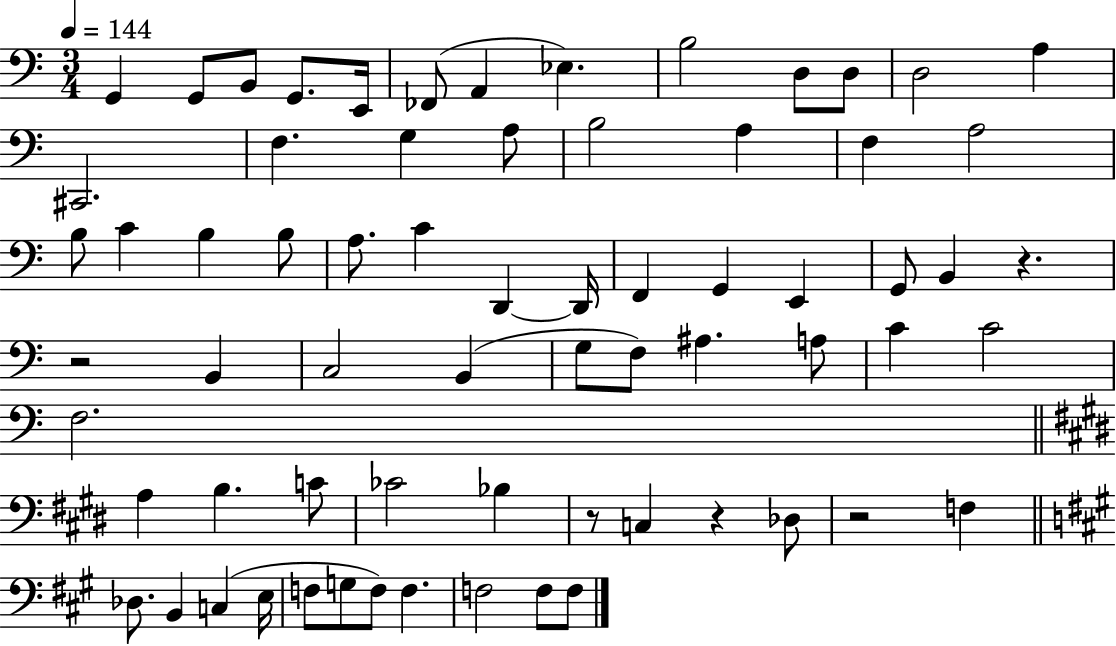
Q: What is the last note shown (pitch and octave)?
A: F3